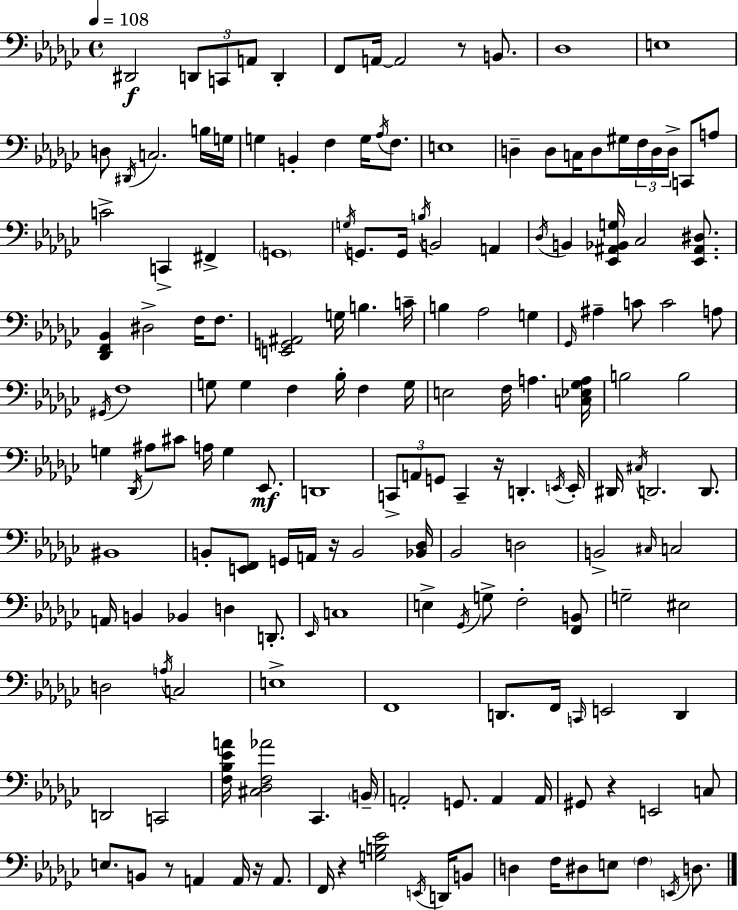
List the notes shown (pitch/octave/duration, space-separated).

D#2/h 3(D2/e C2/e A2/e) D2/q F2/e A2/s A2/h R/e B2/e. Db3/w E3/w D3/e {D#2/s} C3/h. B3/s G3/s G3/q B2/q F3/q G3/s {Ab3/s} F3/e. E3/w D3/q D3/e C3/s D3/e G#3/s 3(F3/s D3/s D3/s) C2/e A3/e C4/h C2/q F#2/q G2/w {G3/s} G2/e. G2/s {B3/s} B2/h A2/q {Db3/s} B2/q [Eb2,A#2,Bb2,G3]/s Cb3/h [Eb2,A#2,D#3]/e. [Db2,F2,Bb2]/q D#3/h F3/s F3/e. [E2,G2,A#2]/h G3/s B3/q. C4/s B3/q Ab3/h G3/q {Gb2/s} A#3/q C4/e C4/h A3/e {G#2/s} F3/w G3/e G3/q F3/q Bb3/s F3/q G3/s E3/h F3/s A3/q. [C3,Eb3,Gb3,A3]/s B3/h B3/h G3/q {Db2/s} A#3/e C#4/e A3/s G3/q Eb2/e. D2/w 3(C2/e A2/e G2/e) C2/q R/s D2/q. {E2/s} E2/s D#2/s {C#3/s} D2/h. D2/e. B#2/w B2/e [E2,F2]/e G2/s A2/s R/s B2/h [Bb2,Db3]/s Bb2/h D3/h B2/h {C#3/s} C3/h A2/s B2/q Bb2/q D3/q D2/e. {Eb2/s} C3/w E3/q {Gb2/s} G3/e F3/h [F2,B2]/e G3/h E#3/h D3/h {A3/s} C3/h E3/w F2/w D2/e. F2/s {C2/s} E2/h D2/q D2/h C2/h [F3,Bb3,Eb4,A4]/s [C#3,Db3,F3,Ab4]/h Cb2/q. B2/s A2/h G2/e. A2/q A2/s G#2/e R/q E2/h C3/e E3/e. B2/e R/e A2/q A2/s R/s A2/e. F2/s R/q [G3,B3,Eb4]/h {E2/s} D2/s B2/e D3/q F3/s D#3/e E3/e F3/q {E2/s} D3/e.